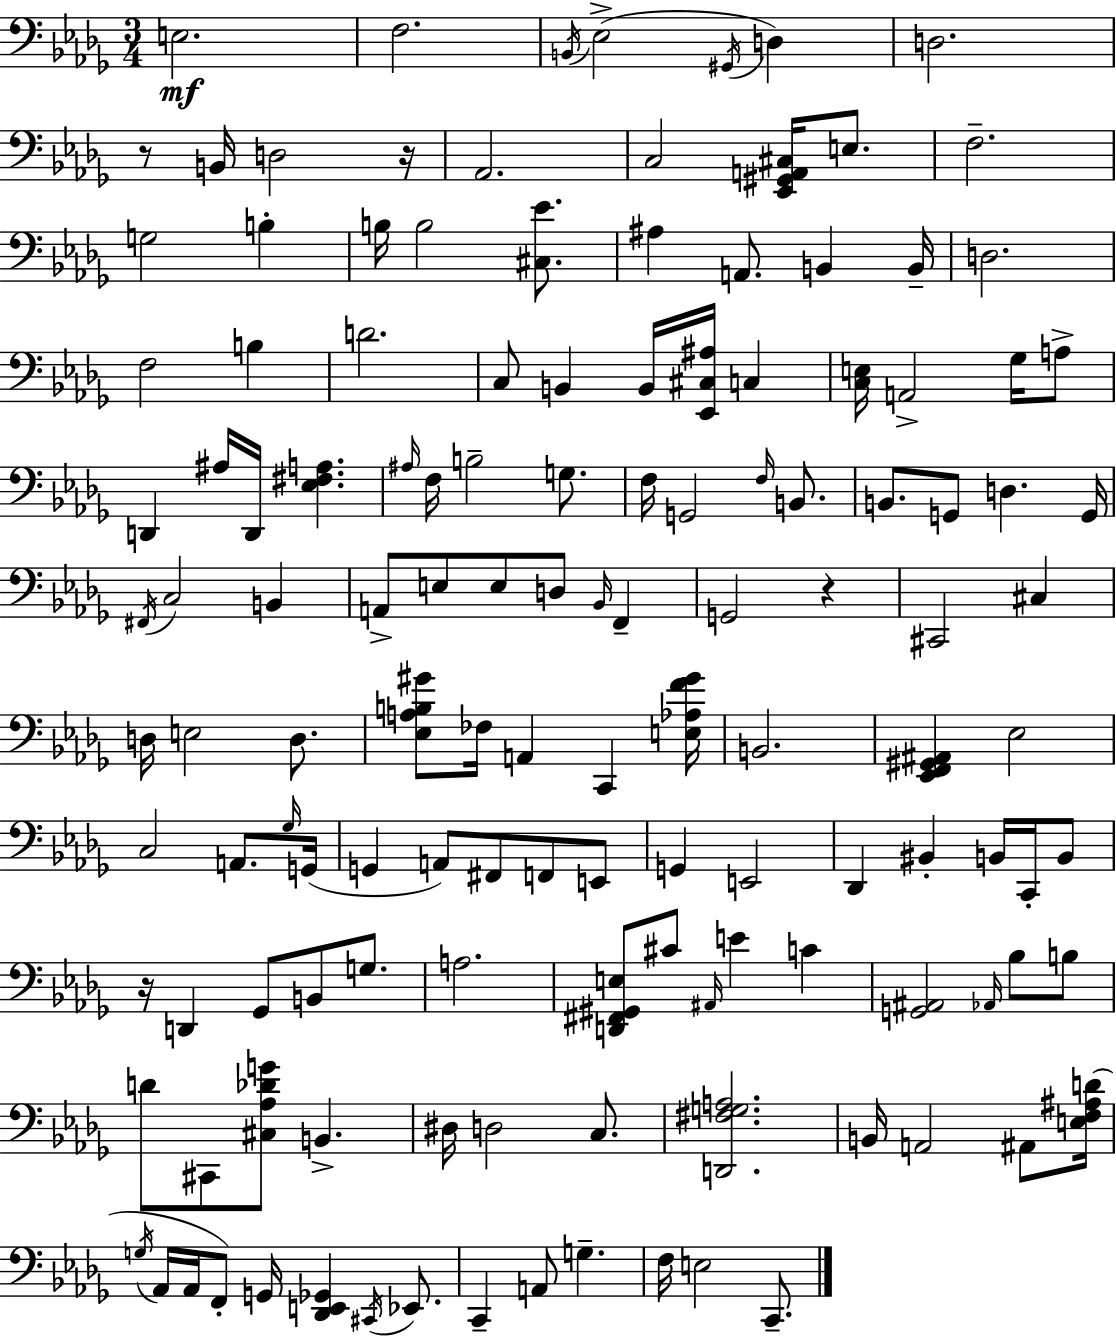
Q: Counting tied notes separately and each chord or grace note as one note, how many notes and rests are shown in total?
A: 135